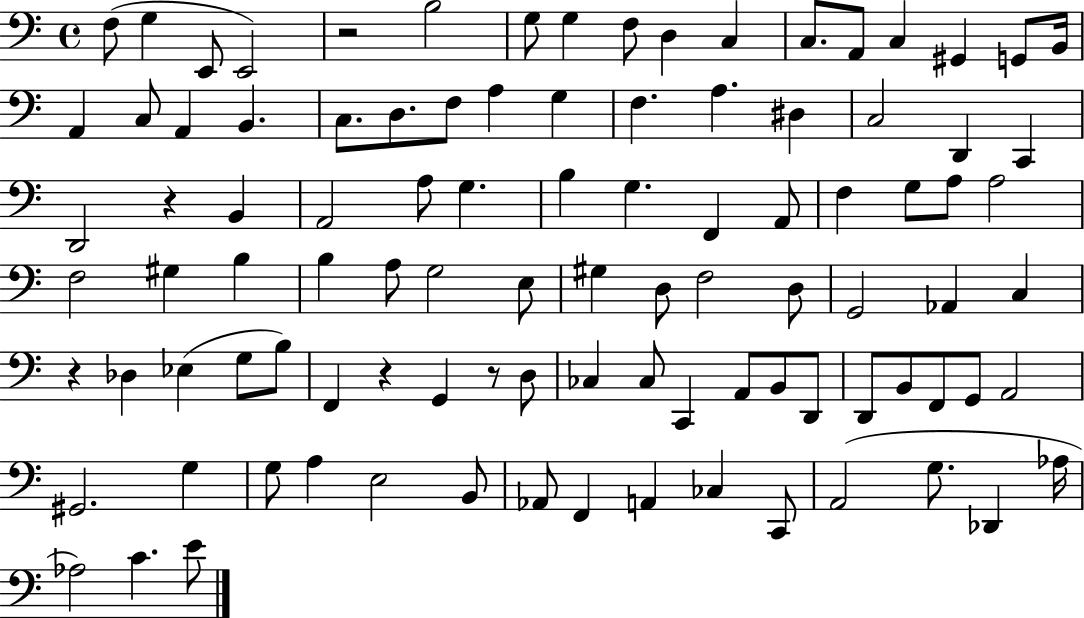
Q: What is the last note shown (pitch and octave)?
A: E4